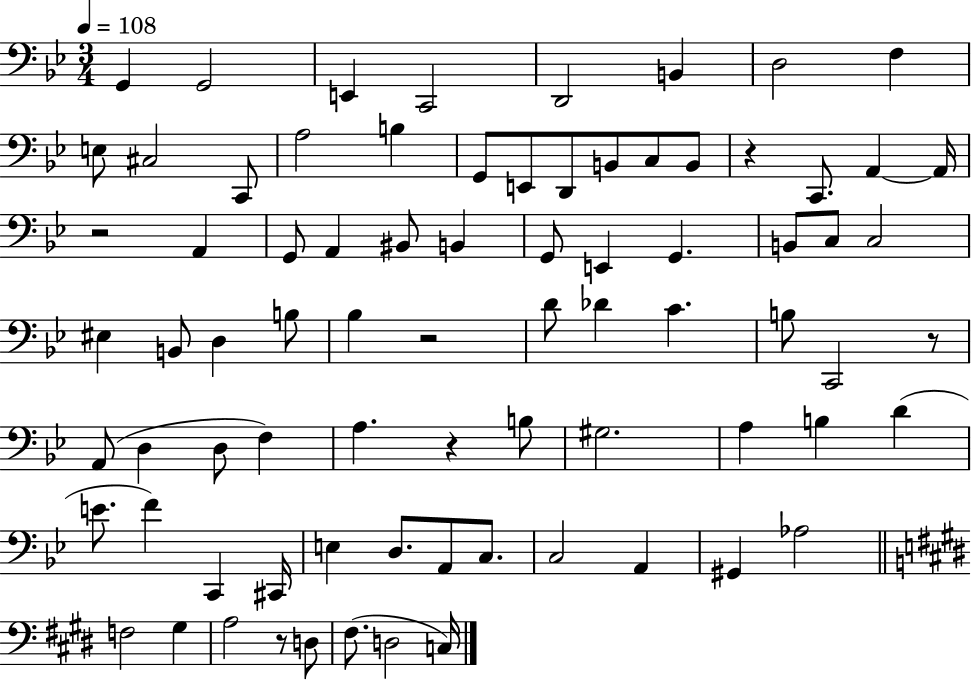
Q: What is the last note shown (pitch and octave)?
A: C3